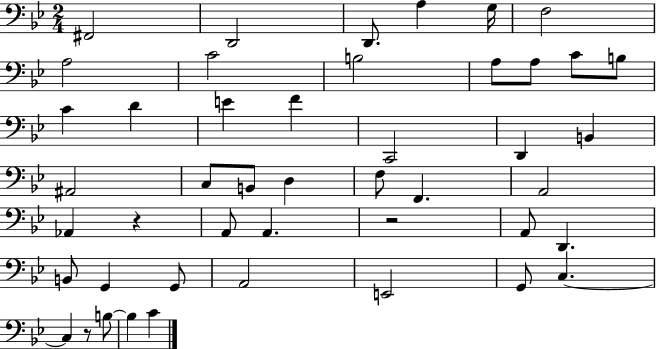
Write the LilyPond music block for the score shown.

{
  \clef bass
  \numericTimeSignature
  \time 2/4
  \key bes \major
  fis,2 | d,2 | d,8. a4 g16 | f2 | \break a2 | c'2 | b2 | a8 a8 c'8 b8 | \break c'4 d'4 | e'4 f'4 | c,2 | d,4 b,4 | \break ais,2 | c8 b,8 d4 | f8 f,4. | a,2 | \break aes,4 r4 | a,8 a,4. | r2 | a,8 d,4. | \break b,8 g,4 g,8 | a,2 | e,2 | g,8 c4.~ | \break c4 r8 b8~ | b4 c'4 | \bar "|."
}